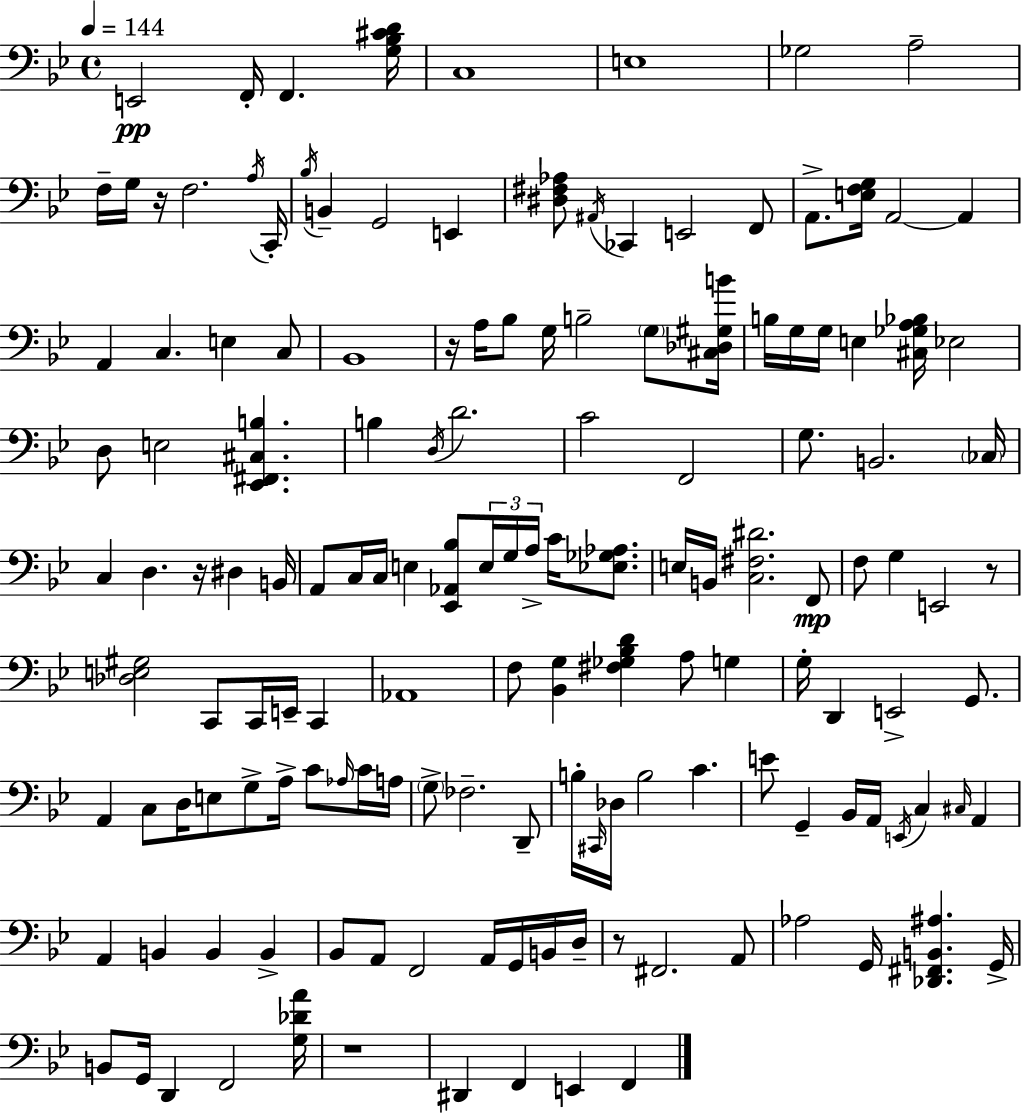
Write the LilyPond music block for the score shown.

{
  \clef bass
  \time 4/4
  \defaultTimeSignature
  \key bes \major
  \tempo 4 = 144
  e,2\pp f,16-. f,4. <g bes cis' d'>16 | c1 | e1 | ges2 a2-- | \break f16-- g16 r16 f2. \acciaccatura { a16 } c,16-. | \acciaccatura { bes16 } b,4-- g,2 e,4 | <dis fis aes>8 \acciaccatura { ais,16 } ces,4 e,2 f,8 | a,8.-> <e f g>16 a,2~ a,4 | \break a,4 c4. e4 c8 | bes,1 | r16 a16 bes8 g16 b2-- \parenthesize g8 <cis des gis b'>16 | b16 g16 g16 e4 <cis ges a bes>16 ees2 | \break d8 e2 <ees, fis, cis b>4. | b4 \acciaccatura { d16 } d'2. | c'2 f,2 | g8. b,2. \parenthesize ces16 | \break c4 d4. r16 dis4 b,16 | a,8 c16 c16 e4 <ees, aes, bes>8 \tuplet 3/2 { e16 g16 a16-> } c'16 <ees ges aes>8. | e16 b,16 <c fis dis'>2. f,8\mp | f8 g4 e,2 r8 | \break <des e gis>2 c,8 c,16 e,16-- c,4 | aes,1 | f8 <bes, g>4 <fis ges bes d'>4 a8 g4 | g16-. d,4 e,2-> g,8. | \break a,4 c8 d16 e8 g8-> a16-> c'8 \grace { aes16 } c'16 a16 | \parenthesize g8-> fes2.-- d,8-- | b16-. \grace { cis,16 } des16 b2 c'4. | e'8 g,4-- bes,16 a,16 \acciaccatura { e,16 } c4 \grace { cis16 } a,4 | \break a,4 b,4 b,4 b,4-> | bes,8 a,8 f,2 a,16 g,16 b,16 d16-- | r8 fis,2. a,8 | aes2 g,16 <des, fis, b, ais>4. g,16-> | \break b,8 g,16 d,4 f,2 <g des' a'>16 | r1 | dis,4 f,4 e,4 f,4 | \bar "|."
}